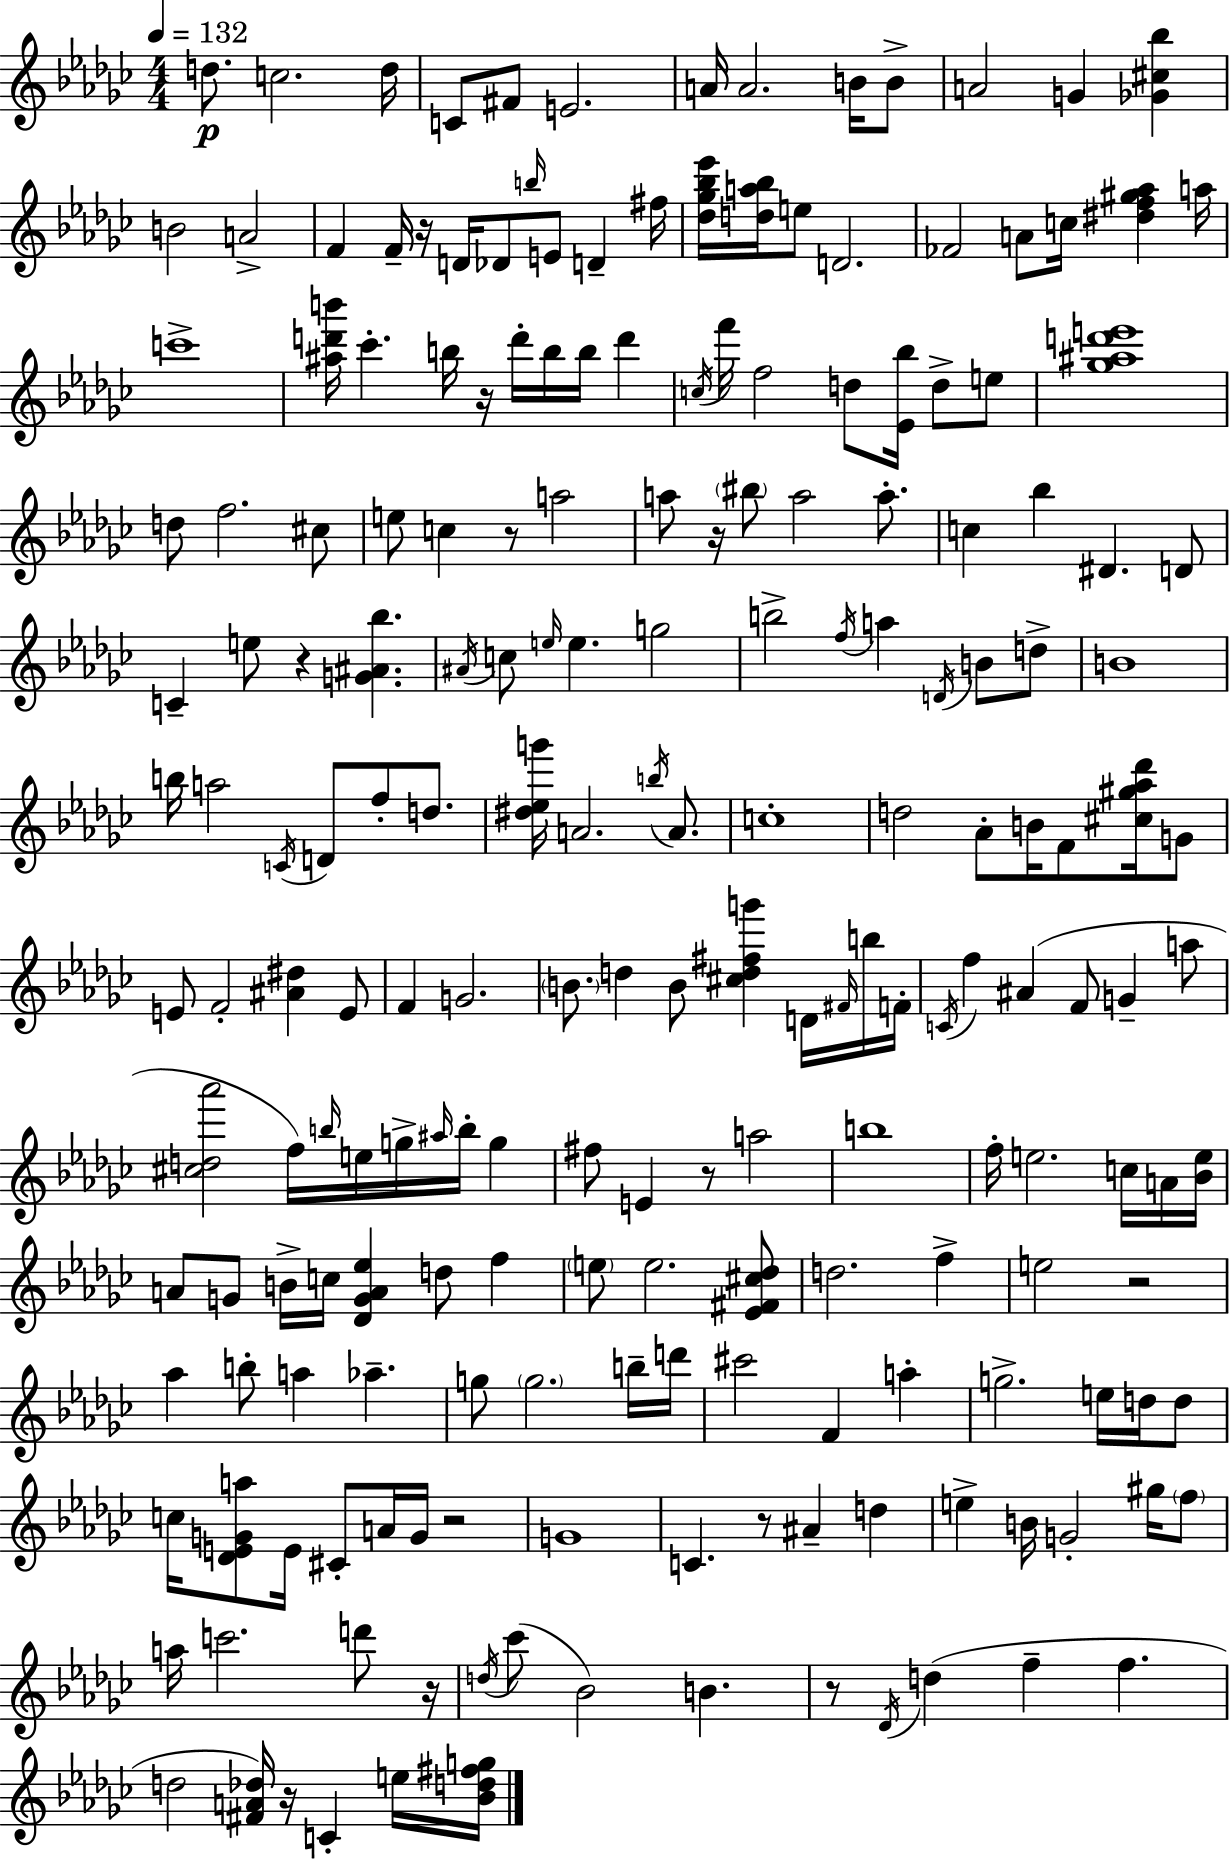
{
  \clef treble
  \numericTimeSignature
  \time 4/4
  \key ees \minor
  \tempo 4 = 132
  d''8.\p c''2. d''16 | c'8 fis'8 e'2. | a'16 a'2. b'16 b'8-> | a'2 g'4 <ges' cis'' bes''>4 | \break b'2 a'2-> | f'4 f'16-- r16 d'16 des'8 \grace { b''16 } e'8 d'4-- fis''16 | <des'' ges'' bes'' ees'''>16 <d'' a'' bes''>16 e''8 d'2. | fes'2 a'8 c''16 <dis'' f'' gis'' aes''>4 a''16 | \break c'''1-> | <ais'' d''' b'''>16 ces'''4.-. b''16 r16 d'''16-. b''16 b''16 d'''4 | \acciaccatura { c''16 } f'''16 f''2 d''8 <ees' bes''>16 d''8-> e''8 | <ges'' ais'' d''' e'''>1 | \break d''8 f''2. cis''8 | e''8 c''4 r8 a''2 | a''8 r16 \parenthesize bis''8 a''2 a''8.-. | c''4 bes''4 dis'4. d'8 | \break c'4-- e''8 r4 <g' ais' bes''>4. | \acciaccatura { ais'16 } c''8 \grace { e''16 } e''4. g''2 | b''2-> \acciaccatura { f''16 } a''4 \acciaccatura { d'16 } b'8 d''8-> | b'1 | \break b''16 a''2 \acciaccatura { c'16 } d'8 f''8-. d''8. | <dis'' ees'' g'''>16 a'2. \acciaccatura { b''16 } a'8. | c''1-. | d''2 aes'8-. b'16 f'8 <cis'' gis'' aes'' des'''>16 g'8 | \break e'8 f'2-. <ais' dis''>4 e'8 | f'4 g'2. | \parenthesize b'8. d''4 b'8 <cis'' d'' fis'' g'''>4 d'16 \grace { fis'16 } b''16 f'16-. | \acciaccatura { c'16 } f''4 ais'4( f'8 g'4-- a''8 | \break <cis'' d'' aes'''>2 f''16) \grace { b''16 } e''16 g''16-> \grace { ais''16 } b''16-. g''4 | fis''8 e'4 r8 a''2 | b''1 | f''16-. e''2. c''16 a'16 <bes' e''>16 | \break a'8 g'8 b'16-> c''16 <des' g' a' ees''>4 d''8 f''4 | \parenthesize e''8 e''2. <ees' fis' cis'' des''>8 | d''2. f''4-> | e''2 r2 | \break aes''4 b''8-. a''4 aes''4.-- | g''8 \parenthesize g''2. b''16-- d'''16 | cis'''2 f'4 a''4-. | g''2.-> e''16 d''16 d''8 | \break c''16 <des' e' g' a''>8 e'16 cis'8-. a'16 g'16 r2 | g'1 | c'4. r8 ais'4-- d''4 | e''4-> b'16 g'2-. gis''16 \parenthesize f''8 | \break a''16 c'''2. d'''8 r16 | \acciaccatura { d''16 }( ces'''8 bes'2) b'4. | r8 \acciaccatura { des'16 }( d''4 f''4-- f''4. | d''2 <fis' a' des''>16) r16 c'4-. e''16 <bes' d'' fis'' g''>16 | \break \bar "|."
}